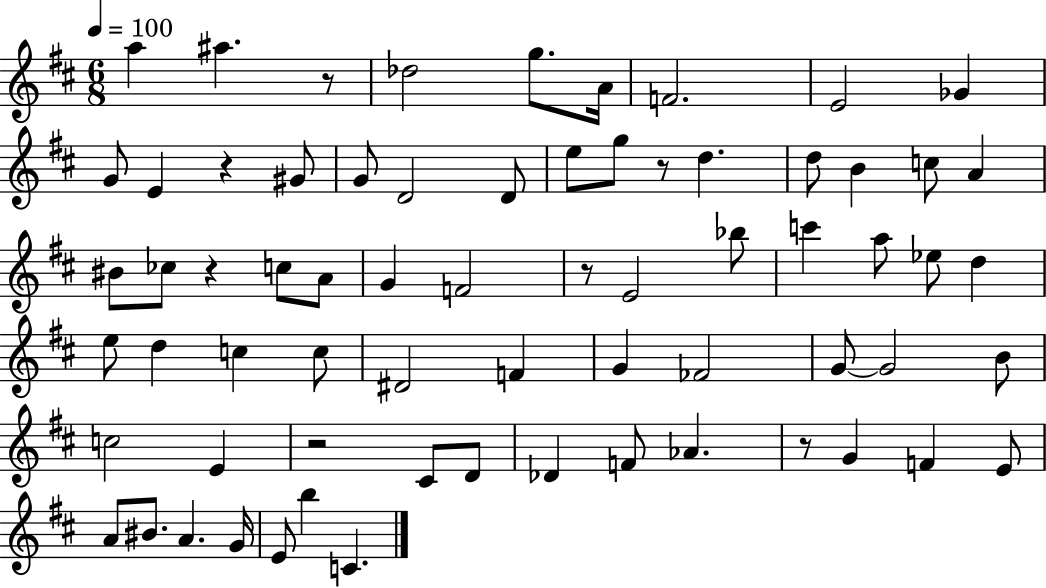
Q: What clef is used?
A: treble